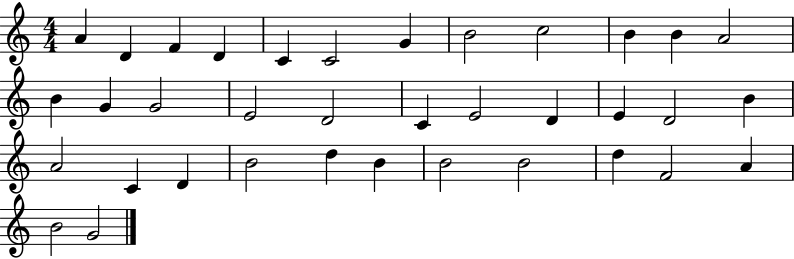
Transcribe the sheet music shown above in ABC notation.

X:1
T:
M:4/4
L:1/8
K:C
A2 D2 F2 D2 | C2 C4 G2 | B4 c4 | B2 B2 A4 |
B2 G2 G4 | E4 D4 | C2 E4 D2 | E2 D4 B2 |
A4 C2 D2 | B4 d2 B2 | B4 B4 | d2 F4 A2 |
B4 G4 |]